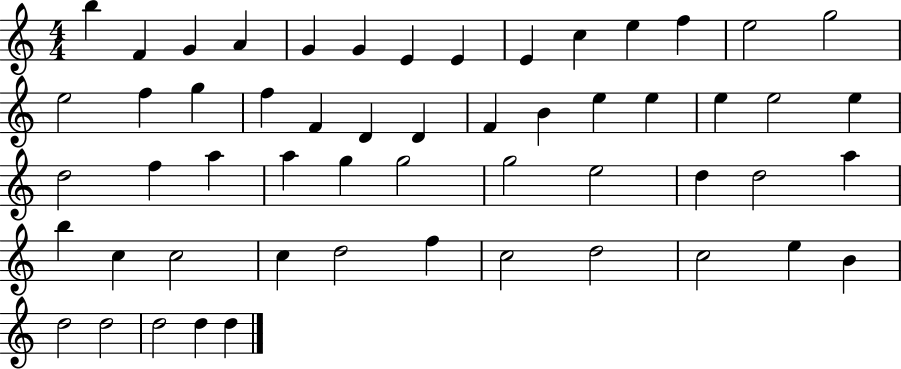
X:1
T:
M:4/4
L:1/8
K:C
b2 F2 G2 A2 | G2 G2 E2 E2 | E2 c2 e2 f2 | e4 g4 |
e4 f2 g2 | f2 F2 D2 D2 | F2 B2 e2 e2 | e2 e4 e2 |
d4 f2 a2 | a2 g2 g4 | g4 e4 | d2 d4 a2 |
b2 c2 c4 | c2 d4 f2 | c4 d4 | c4 e2 B2 |
d4 d4 | d4 d2 d2 |]